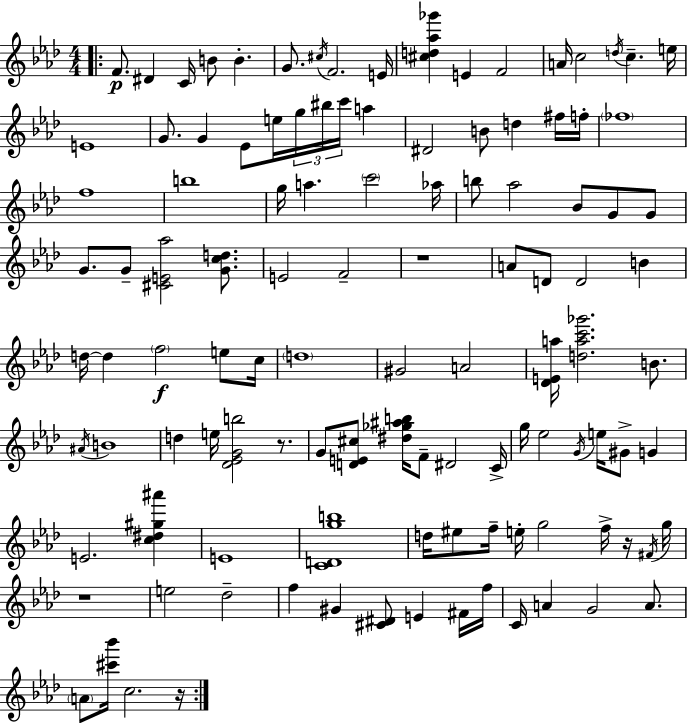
X:1
T:
M:4/4
L:1/8
K:Ab
|: !p!F3/2 ^D2 C/2 =B .=B3 | G3/2 {/^c/2} F6 =E/2 | [^c=da_g']2 =E2 F4 | =A/2 c4 {/=d/2} !tenuto!c3 =e/2 |
=E8 | G3/2 G2 E =e/2 (3g/2 ^b/2 c'/2 =a2 | ^D4 =B =d2 ^f/2 .=f/2 | _f8 |
f8 | =b8 | g/2 =a3 c'4 _a/2 | =b a4 _B G G |
G3/2 !tenuto!G [^C=Ea]4 [G=c=d]3/2 | =E4 !tenuto!F4 | z8 | =A =D =D4 =B2 |
=d/2- =d2 !f!f4 =e c/2 | =d8 | ^G4 =A4 | [D=E=a]/2 [=d=ac'_g']6 =B3/2 |
{/^A/2} =B8 | =d2 =e/2 [_D_EG=b]4 z3/2 | G [=D=E^c] [^d_g^a=b]/2 !tenuto!F ^D4 !accent!=C/2 | g/2 e4 {/G/2} =e/2 !accent!^G =G2 |
=E6 [c^d^g^a']2 | =E8 | [C=Dg=b]8 | =d/2 ^e !tenuto!f/2 .=e/2 g4 !accent!f/2 z/2 {/^F/2} g/2 |
z8 | =e4 !tenuto!d4 | f2 ^G2 [^C^D] =E2 ^F/2 =f/2 | C/2 =A2 G4 =A3/2 |
=A [^c'b']/2 =c6 z/2 :|